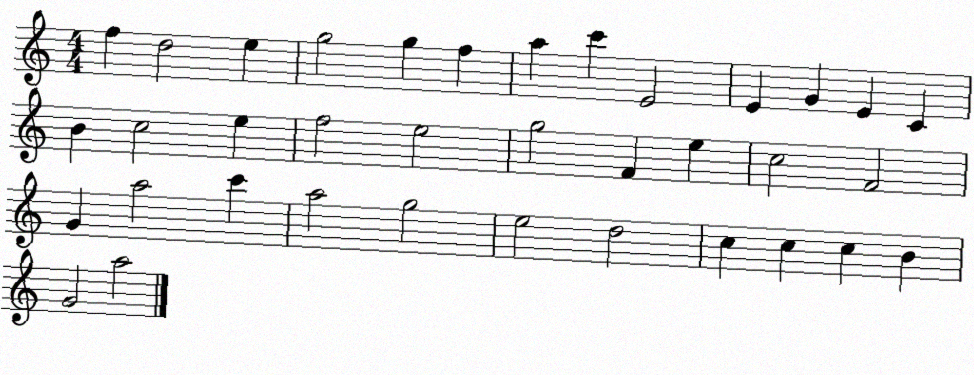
X:1
T:
M:4/4
L:1/8
K:C
f2 d4 e2 | g4 g2 f2 | a2 c'2 E4 | E2 G2 E2 C2 |
B2 c4 e2 | f4 e4 | g4 F2 e2 | c4 F4 |
G2 a4 c'2 | a4 g4 | e4 d4 | c2 c2 c2 B2 |
G4 a4 |]